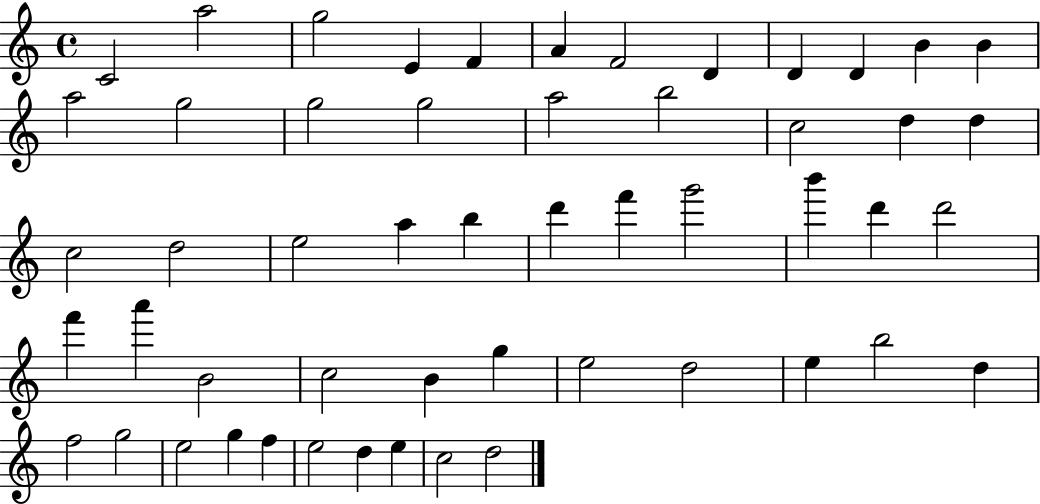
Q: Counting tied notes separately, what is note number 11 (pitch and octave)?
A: B4